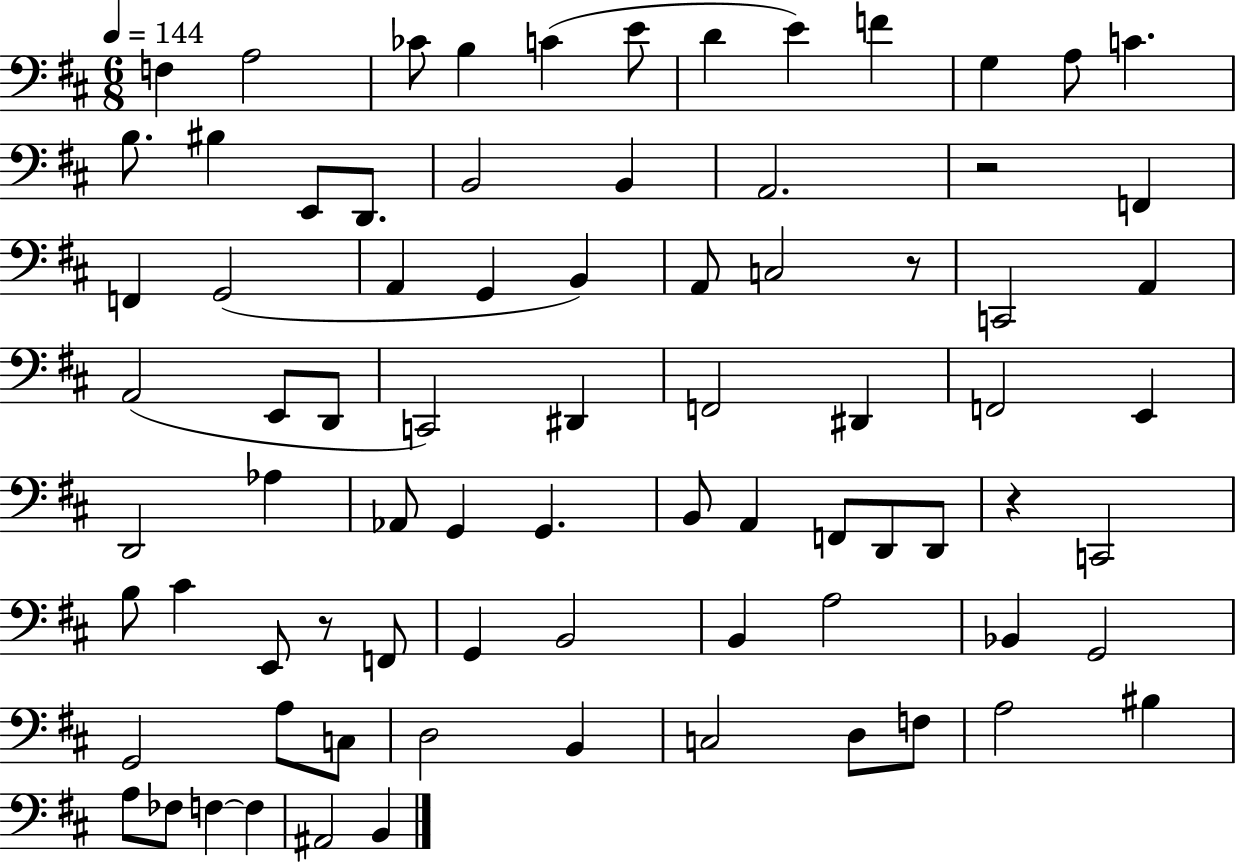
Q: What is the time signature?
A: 6/8